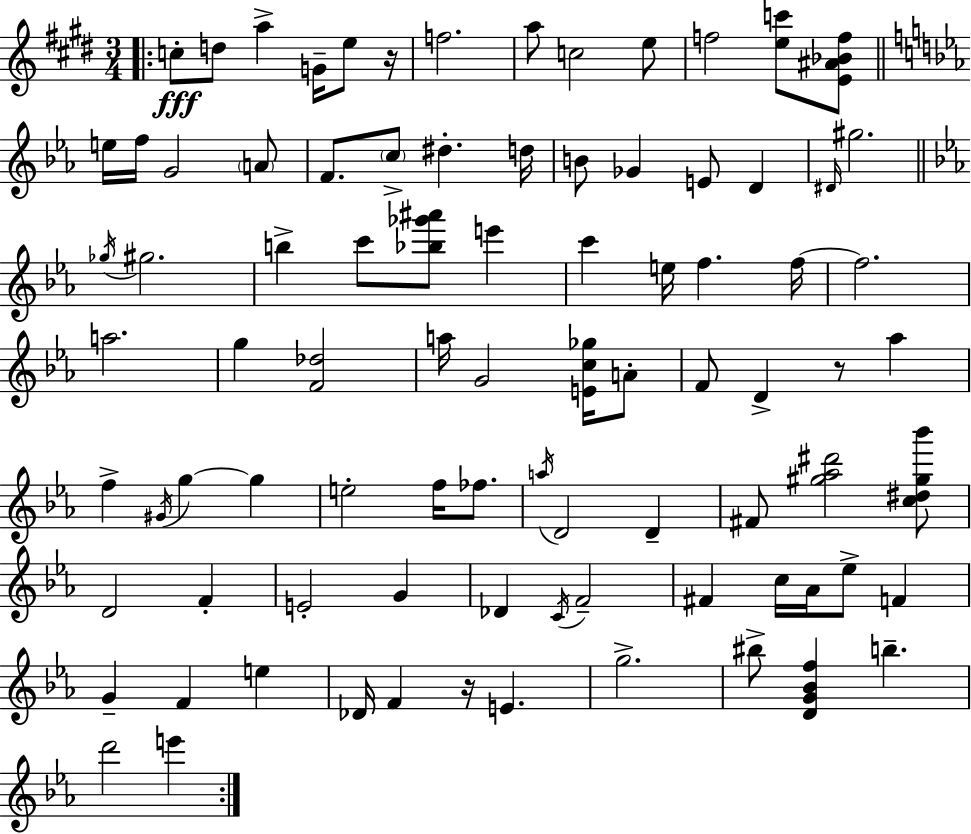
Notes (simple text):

C5/e D5/e A5/q G4/s E5/e R/s F5/h. A5/e C5/h E5/e F5/h [E5,C6]/e [E4,A#4,Bb4,F5]/e E5/s F5/s G4/h A4/e F4/e. C5/e D#5/q. D5/s B4/e Gb4/q E4/e D4/q {D#4/s} G#5/h. {Gb5/s} G#5/h. B5/q C6/e [Bb5,Gb6,A#6]/e E6/q C6/q E5/s F5/q. F5/s F5/h. A5/h. G5/q [F4,Db5]/h A5/s G4/h [E4,C5,Gb5]/s A4/e F4/e D4/q R/e Ab5/q F5/q {G#4/s} G5/q G5/q E5/h F5/s Fb5/e. {A5/s} D4/h D4/q F#4/e [G#5,Ab5,D#6]/h [C5,D#5,G#5,Bb6]/e D4/h F4/q E4/h G4/q Db4/q {C4/s} F4/h F#4/q C5/s Ab4/s Eb5/e F4/q G4/q F4/q E5/q Db4/s F4/q R/s E4/q. G5/h. B#5/e [D4,G4,Bb4,F5]/q B5/q. D6/h E6/q